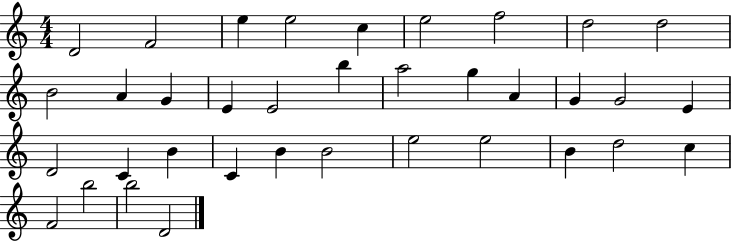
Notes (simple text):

D4/h F4/h E5/q E5/h C5/q E5/h F5/h D5/h D5/h B4/h A4/q G4/q E4/q E4/h B5/q A5/h G5/q A4/q G4/q G4/h E4/q D4/h C4/q B4/q C4/q B4/q B4/h E5/h E5/h B4/q D5/h C5/q F4/h B5/h B5/h D4/h